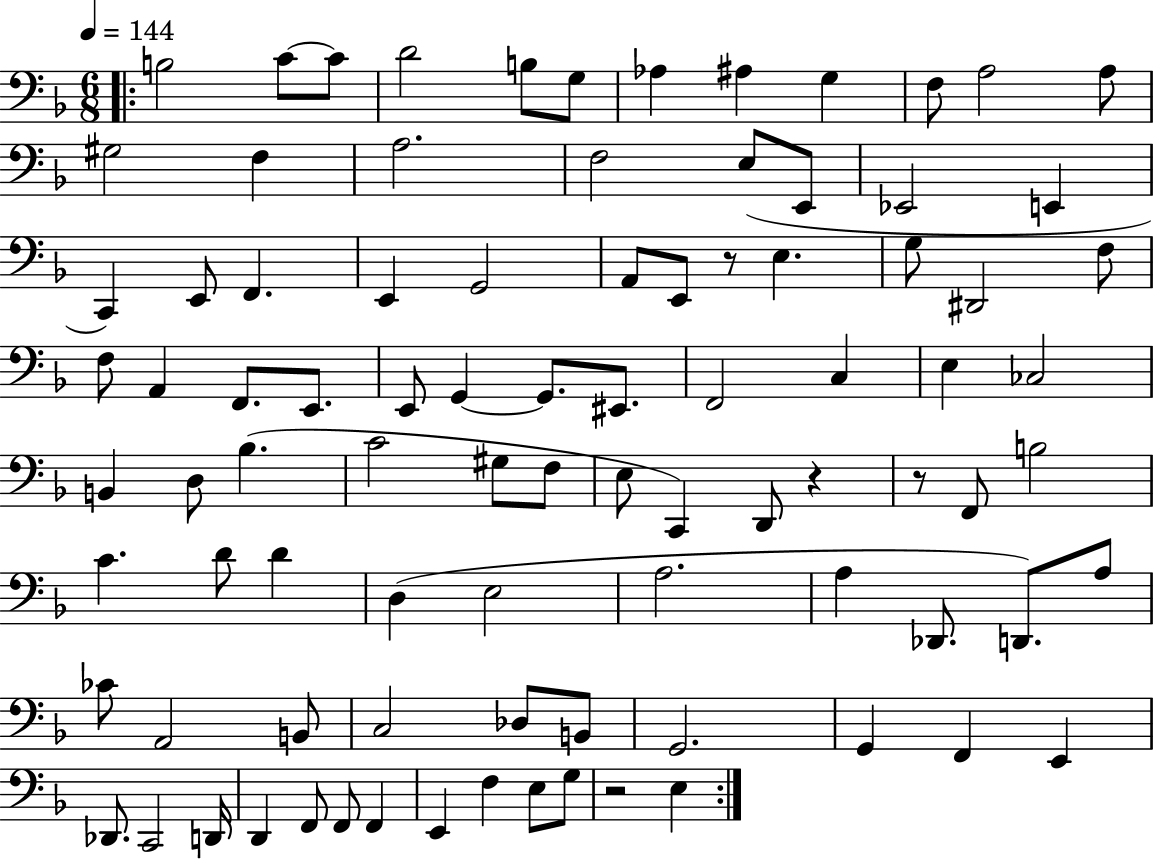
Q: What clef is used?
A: bass